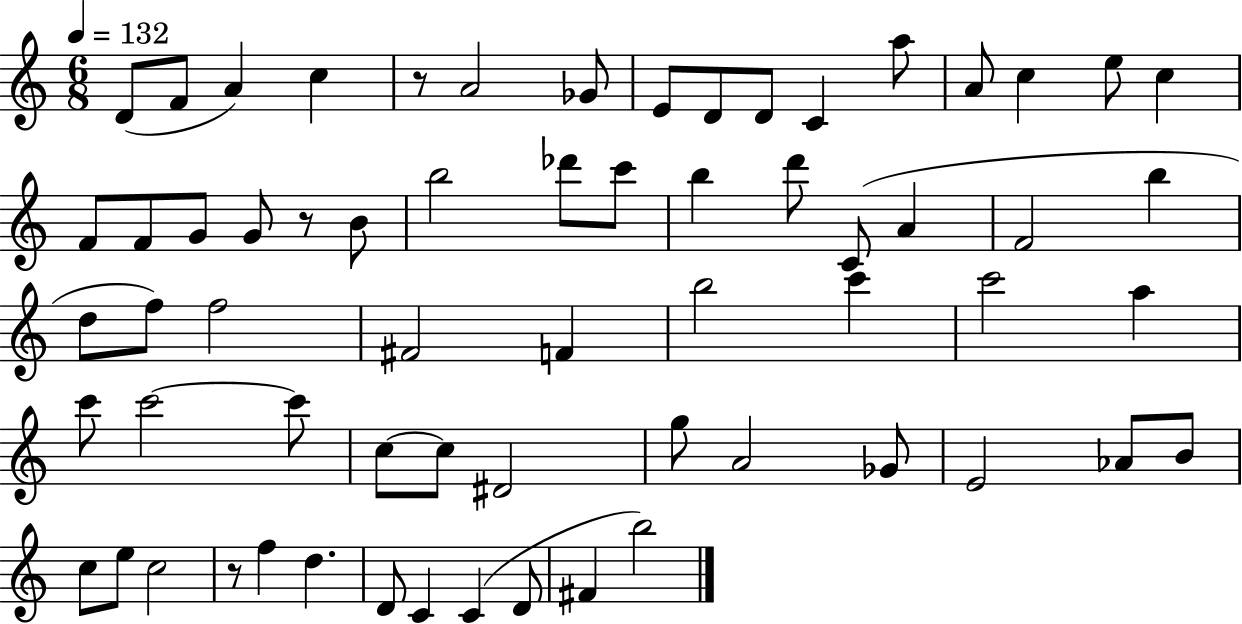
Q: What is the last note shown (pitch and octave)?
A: B5